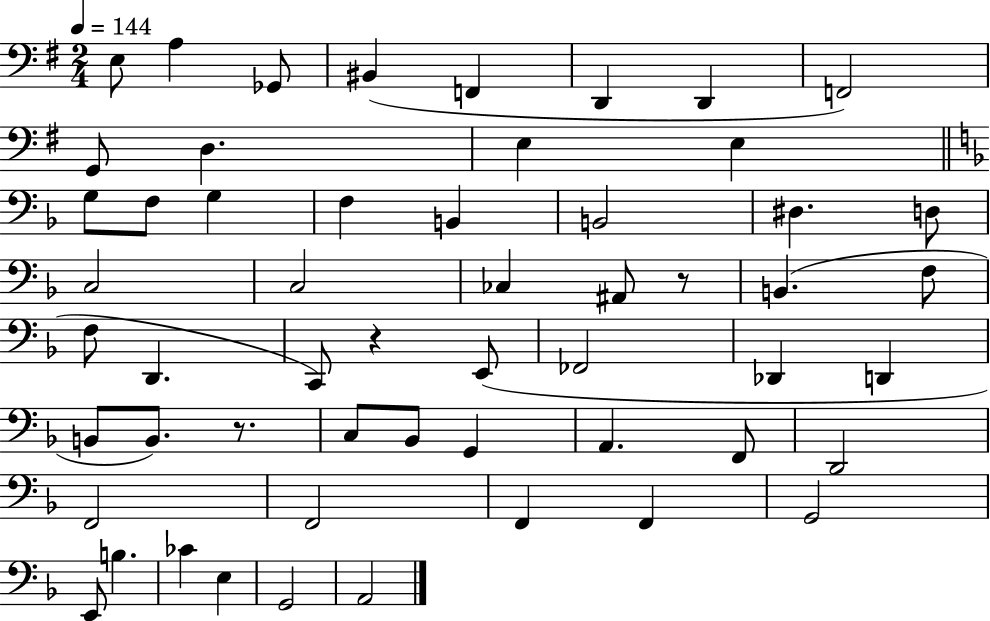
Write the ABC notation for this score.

X:1
T:
M:2/4
L:1/8
Q:1/4=144
K:G clef=bass
E, A,2 _G,, | (^B,,2 =F,,2 | D,,2 D,,2 | =F,,4) |
G,, D,3 | E,2 E,2 ||
K:F clef=bass
G, F, G,2 | F,2 =B,,2 | =B,,4 | ^D,3 =D, |
C,4 | C,4 | _C,2 ^A,, z | (=B,,3 F, |
F, D,,3 | C,,) z2 (E,, | _F,,4 | _D,,2 =D,,2 |
=B,, =B,,3/2) z3/2 | C, B,, G,,2 | A,,3 F,, | D,,4 |
F,,4 | F,,4 | F,,2 F,,2 | G,,4 |
E,, =B,3 | _C2 E,2 | G,,4 | A,,4 |]